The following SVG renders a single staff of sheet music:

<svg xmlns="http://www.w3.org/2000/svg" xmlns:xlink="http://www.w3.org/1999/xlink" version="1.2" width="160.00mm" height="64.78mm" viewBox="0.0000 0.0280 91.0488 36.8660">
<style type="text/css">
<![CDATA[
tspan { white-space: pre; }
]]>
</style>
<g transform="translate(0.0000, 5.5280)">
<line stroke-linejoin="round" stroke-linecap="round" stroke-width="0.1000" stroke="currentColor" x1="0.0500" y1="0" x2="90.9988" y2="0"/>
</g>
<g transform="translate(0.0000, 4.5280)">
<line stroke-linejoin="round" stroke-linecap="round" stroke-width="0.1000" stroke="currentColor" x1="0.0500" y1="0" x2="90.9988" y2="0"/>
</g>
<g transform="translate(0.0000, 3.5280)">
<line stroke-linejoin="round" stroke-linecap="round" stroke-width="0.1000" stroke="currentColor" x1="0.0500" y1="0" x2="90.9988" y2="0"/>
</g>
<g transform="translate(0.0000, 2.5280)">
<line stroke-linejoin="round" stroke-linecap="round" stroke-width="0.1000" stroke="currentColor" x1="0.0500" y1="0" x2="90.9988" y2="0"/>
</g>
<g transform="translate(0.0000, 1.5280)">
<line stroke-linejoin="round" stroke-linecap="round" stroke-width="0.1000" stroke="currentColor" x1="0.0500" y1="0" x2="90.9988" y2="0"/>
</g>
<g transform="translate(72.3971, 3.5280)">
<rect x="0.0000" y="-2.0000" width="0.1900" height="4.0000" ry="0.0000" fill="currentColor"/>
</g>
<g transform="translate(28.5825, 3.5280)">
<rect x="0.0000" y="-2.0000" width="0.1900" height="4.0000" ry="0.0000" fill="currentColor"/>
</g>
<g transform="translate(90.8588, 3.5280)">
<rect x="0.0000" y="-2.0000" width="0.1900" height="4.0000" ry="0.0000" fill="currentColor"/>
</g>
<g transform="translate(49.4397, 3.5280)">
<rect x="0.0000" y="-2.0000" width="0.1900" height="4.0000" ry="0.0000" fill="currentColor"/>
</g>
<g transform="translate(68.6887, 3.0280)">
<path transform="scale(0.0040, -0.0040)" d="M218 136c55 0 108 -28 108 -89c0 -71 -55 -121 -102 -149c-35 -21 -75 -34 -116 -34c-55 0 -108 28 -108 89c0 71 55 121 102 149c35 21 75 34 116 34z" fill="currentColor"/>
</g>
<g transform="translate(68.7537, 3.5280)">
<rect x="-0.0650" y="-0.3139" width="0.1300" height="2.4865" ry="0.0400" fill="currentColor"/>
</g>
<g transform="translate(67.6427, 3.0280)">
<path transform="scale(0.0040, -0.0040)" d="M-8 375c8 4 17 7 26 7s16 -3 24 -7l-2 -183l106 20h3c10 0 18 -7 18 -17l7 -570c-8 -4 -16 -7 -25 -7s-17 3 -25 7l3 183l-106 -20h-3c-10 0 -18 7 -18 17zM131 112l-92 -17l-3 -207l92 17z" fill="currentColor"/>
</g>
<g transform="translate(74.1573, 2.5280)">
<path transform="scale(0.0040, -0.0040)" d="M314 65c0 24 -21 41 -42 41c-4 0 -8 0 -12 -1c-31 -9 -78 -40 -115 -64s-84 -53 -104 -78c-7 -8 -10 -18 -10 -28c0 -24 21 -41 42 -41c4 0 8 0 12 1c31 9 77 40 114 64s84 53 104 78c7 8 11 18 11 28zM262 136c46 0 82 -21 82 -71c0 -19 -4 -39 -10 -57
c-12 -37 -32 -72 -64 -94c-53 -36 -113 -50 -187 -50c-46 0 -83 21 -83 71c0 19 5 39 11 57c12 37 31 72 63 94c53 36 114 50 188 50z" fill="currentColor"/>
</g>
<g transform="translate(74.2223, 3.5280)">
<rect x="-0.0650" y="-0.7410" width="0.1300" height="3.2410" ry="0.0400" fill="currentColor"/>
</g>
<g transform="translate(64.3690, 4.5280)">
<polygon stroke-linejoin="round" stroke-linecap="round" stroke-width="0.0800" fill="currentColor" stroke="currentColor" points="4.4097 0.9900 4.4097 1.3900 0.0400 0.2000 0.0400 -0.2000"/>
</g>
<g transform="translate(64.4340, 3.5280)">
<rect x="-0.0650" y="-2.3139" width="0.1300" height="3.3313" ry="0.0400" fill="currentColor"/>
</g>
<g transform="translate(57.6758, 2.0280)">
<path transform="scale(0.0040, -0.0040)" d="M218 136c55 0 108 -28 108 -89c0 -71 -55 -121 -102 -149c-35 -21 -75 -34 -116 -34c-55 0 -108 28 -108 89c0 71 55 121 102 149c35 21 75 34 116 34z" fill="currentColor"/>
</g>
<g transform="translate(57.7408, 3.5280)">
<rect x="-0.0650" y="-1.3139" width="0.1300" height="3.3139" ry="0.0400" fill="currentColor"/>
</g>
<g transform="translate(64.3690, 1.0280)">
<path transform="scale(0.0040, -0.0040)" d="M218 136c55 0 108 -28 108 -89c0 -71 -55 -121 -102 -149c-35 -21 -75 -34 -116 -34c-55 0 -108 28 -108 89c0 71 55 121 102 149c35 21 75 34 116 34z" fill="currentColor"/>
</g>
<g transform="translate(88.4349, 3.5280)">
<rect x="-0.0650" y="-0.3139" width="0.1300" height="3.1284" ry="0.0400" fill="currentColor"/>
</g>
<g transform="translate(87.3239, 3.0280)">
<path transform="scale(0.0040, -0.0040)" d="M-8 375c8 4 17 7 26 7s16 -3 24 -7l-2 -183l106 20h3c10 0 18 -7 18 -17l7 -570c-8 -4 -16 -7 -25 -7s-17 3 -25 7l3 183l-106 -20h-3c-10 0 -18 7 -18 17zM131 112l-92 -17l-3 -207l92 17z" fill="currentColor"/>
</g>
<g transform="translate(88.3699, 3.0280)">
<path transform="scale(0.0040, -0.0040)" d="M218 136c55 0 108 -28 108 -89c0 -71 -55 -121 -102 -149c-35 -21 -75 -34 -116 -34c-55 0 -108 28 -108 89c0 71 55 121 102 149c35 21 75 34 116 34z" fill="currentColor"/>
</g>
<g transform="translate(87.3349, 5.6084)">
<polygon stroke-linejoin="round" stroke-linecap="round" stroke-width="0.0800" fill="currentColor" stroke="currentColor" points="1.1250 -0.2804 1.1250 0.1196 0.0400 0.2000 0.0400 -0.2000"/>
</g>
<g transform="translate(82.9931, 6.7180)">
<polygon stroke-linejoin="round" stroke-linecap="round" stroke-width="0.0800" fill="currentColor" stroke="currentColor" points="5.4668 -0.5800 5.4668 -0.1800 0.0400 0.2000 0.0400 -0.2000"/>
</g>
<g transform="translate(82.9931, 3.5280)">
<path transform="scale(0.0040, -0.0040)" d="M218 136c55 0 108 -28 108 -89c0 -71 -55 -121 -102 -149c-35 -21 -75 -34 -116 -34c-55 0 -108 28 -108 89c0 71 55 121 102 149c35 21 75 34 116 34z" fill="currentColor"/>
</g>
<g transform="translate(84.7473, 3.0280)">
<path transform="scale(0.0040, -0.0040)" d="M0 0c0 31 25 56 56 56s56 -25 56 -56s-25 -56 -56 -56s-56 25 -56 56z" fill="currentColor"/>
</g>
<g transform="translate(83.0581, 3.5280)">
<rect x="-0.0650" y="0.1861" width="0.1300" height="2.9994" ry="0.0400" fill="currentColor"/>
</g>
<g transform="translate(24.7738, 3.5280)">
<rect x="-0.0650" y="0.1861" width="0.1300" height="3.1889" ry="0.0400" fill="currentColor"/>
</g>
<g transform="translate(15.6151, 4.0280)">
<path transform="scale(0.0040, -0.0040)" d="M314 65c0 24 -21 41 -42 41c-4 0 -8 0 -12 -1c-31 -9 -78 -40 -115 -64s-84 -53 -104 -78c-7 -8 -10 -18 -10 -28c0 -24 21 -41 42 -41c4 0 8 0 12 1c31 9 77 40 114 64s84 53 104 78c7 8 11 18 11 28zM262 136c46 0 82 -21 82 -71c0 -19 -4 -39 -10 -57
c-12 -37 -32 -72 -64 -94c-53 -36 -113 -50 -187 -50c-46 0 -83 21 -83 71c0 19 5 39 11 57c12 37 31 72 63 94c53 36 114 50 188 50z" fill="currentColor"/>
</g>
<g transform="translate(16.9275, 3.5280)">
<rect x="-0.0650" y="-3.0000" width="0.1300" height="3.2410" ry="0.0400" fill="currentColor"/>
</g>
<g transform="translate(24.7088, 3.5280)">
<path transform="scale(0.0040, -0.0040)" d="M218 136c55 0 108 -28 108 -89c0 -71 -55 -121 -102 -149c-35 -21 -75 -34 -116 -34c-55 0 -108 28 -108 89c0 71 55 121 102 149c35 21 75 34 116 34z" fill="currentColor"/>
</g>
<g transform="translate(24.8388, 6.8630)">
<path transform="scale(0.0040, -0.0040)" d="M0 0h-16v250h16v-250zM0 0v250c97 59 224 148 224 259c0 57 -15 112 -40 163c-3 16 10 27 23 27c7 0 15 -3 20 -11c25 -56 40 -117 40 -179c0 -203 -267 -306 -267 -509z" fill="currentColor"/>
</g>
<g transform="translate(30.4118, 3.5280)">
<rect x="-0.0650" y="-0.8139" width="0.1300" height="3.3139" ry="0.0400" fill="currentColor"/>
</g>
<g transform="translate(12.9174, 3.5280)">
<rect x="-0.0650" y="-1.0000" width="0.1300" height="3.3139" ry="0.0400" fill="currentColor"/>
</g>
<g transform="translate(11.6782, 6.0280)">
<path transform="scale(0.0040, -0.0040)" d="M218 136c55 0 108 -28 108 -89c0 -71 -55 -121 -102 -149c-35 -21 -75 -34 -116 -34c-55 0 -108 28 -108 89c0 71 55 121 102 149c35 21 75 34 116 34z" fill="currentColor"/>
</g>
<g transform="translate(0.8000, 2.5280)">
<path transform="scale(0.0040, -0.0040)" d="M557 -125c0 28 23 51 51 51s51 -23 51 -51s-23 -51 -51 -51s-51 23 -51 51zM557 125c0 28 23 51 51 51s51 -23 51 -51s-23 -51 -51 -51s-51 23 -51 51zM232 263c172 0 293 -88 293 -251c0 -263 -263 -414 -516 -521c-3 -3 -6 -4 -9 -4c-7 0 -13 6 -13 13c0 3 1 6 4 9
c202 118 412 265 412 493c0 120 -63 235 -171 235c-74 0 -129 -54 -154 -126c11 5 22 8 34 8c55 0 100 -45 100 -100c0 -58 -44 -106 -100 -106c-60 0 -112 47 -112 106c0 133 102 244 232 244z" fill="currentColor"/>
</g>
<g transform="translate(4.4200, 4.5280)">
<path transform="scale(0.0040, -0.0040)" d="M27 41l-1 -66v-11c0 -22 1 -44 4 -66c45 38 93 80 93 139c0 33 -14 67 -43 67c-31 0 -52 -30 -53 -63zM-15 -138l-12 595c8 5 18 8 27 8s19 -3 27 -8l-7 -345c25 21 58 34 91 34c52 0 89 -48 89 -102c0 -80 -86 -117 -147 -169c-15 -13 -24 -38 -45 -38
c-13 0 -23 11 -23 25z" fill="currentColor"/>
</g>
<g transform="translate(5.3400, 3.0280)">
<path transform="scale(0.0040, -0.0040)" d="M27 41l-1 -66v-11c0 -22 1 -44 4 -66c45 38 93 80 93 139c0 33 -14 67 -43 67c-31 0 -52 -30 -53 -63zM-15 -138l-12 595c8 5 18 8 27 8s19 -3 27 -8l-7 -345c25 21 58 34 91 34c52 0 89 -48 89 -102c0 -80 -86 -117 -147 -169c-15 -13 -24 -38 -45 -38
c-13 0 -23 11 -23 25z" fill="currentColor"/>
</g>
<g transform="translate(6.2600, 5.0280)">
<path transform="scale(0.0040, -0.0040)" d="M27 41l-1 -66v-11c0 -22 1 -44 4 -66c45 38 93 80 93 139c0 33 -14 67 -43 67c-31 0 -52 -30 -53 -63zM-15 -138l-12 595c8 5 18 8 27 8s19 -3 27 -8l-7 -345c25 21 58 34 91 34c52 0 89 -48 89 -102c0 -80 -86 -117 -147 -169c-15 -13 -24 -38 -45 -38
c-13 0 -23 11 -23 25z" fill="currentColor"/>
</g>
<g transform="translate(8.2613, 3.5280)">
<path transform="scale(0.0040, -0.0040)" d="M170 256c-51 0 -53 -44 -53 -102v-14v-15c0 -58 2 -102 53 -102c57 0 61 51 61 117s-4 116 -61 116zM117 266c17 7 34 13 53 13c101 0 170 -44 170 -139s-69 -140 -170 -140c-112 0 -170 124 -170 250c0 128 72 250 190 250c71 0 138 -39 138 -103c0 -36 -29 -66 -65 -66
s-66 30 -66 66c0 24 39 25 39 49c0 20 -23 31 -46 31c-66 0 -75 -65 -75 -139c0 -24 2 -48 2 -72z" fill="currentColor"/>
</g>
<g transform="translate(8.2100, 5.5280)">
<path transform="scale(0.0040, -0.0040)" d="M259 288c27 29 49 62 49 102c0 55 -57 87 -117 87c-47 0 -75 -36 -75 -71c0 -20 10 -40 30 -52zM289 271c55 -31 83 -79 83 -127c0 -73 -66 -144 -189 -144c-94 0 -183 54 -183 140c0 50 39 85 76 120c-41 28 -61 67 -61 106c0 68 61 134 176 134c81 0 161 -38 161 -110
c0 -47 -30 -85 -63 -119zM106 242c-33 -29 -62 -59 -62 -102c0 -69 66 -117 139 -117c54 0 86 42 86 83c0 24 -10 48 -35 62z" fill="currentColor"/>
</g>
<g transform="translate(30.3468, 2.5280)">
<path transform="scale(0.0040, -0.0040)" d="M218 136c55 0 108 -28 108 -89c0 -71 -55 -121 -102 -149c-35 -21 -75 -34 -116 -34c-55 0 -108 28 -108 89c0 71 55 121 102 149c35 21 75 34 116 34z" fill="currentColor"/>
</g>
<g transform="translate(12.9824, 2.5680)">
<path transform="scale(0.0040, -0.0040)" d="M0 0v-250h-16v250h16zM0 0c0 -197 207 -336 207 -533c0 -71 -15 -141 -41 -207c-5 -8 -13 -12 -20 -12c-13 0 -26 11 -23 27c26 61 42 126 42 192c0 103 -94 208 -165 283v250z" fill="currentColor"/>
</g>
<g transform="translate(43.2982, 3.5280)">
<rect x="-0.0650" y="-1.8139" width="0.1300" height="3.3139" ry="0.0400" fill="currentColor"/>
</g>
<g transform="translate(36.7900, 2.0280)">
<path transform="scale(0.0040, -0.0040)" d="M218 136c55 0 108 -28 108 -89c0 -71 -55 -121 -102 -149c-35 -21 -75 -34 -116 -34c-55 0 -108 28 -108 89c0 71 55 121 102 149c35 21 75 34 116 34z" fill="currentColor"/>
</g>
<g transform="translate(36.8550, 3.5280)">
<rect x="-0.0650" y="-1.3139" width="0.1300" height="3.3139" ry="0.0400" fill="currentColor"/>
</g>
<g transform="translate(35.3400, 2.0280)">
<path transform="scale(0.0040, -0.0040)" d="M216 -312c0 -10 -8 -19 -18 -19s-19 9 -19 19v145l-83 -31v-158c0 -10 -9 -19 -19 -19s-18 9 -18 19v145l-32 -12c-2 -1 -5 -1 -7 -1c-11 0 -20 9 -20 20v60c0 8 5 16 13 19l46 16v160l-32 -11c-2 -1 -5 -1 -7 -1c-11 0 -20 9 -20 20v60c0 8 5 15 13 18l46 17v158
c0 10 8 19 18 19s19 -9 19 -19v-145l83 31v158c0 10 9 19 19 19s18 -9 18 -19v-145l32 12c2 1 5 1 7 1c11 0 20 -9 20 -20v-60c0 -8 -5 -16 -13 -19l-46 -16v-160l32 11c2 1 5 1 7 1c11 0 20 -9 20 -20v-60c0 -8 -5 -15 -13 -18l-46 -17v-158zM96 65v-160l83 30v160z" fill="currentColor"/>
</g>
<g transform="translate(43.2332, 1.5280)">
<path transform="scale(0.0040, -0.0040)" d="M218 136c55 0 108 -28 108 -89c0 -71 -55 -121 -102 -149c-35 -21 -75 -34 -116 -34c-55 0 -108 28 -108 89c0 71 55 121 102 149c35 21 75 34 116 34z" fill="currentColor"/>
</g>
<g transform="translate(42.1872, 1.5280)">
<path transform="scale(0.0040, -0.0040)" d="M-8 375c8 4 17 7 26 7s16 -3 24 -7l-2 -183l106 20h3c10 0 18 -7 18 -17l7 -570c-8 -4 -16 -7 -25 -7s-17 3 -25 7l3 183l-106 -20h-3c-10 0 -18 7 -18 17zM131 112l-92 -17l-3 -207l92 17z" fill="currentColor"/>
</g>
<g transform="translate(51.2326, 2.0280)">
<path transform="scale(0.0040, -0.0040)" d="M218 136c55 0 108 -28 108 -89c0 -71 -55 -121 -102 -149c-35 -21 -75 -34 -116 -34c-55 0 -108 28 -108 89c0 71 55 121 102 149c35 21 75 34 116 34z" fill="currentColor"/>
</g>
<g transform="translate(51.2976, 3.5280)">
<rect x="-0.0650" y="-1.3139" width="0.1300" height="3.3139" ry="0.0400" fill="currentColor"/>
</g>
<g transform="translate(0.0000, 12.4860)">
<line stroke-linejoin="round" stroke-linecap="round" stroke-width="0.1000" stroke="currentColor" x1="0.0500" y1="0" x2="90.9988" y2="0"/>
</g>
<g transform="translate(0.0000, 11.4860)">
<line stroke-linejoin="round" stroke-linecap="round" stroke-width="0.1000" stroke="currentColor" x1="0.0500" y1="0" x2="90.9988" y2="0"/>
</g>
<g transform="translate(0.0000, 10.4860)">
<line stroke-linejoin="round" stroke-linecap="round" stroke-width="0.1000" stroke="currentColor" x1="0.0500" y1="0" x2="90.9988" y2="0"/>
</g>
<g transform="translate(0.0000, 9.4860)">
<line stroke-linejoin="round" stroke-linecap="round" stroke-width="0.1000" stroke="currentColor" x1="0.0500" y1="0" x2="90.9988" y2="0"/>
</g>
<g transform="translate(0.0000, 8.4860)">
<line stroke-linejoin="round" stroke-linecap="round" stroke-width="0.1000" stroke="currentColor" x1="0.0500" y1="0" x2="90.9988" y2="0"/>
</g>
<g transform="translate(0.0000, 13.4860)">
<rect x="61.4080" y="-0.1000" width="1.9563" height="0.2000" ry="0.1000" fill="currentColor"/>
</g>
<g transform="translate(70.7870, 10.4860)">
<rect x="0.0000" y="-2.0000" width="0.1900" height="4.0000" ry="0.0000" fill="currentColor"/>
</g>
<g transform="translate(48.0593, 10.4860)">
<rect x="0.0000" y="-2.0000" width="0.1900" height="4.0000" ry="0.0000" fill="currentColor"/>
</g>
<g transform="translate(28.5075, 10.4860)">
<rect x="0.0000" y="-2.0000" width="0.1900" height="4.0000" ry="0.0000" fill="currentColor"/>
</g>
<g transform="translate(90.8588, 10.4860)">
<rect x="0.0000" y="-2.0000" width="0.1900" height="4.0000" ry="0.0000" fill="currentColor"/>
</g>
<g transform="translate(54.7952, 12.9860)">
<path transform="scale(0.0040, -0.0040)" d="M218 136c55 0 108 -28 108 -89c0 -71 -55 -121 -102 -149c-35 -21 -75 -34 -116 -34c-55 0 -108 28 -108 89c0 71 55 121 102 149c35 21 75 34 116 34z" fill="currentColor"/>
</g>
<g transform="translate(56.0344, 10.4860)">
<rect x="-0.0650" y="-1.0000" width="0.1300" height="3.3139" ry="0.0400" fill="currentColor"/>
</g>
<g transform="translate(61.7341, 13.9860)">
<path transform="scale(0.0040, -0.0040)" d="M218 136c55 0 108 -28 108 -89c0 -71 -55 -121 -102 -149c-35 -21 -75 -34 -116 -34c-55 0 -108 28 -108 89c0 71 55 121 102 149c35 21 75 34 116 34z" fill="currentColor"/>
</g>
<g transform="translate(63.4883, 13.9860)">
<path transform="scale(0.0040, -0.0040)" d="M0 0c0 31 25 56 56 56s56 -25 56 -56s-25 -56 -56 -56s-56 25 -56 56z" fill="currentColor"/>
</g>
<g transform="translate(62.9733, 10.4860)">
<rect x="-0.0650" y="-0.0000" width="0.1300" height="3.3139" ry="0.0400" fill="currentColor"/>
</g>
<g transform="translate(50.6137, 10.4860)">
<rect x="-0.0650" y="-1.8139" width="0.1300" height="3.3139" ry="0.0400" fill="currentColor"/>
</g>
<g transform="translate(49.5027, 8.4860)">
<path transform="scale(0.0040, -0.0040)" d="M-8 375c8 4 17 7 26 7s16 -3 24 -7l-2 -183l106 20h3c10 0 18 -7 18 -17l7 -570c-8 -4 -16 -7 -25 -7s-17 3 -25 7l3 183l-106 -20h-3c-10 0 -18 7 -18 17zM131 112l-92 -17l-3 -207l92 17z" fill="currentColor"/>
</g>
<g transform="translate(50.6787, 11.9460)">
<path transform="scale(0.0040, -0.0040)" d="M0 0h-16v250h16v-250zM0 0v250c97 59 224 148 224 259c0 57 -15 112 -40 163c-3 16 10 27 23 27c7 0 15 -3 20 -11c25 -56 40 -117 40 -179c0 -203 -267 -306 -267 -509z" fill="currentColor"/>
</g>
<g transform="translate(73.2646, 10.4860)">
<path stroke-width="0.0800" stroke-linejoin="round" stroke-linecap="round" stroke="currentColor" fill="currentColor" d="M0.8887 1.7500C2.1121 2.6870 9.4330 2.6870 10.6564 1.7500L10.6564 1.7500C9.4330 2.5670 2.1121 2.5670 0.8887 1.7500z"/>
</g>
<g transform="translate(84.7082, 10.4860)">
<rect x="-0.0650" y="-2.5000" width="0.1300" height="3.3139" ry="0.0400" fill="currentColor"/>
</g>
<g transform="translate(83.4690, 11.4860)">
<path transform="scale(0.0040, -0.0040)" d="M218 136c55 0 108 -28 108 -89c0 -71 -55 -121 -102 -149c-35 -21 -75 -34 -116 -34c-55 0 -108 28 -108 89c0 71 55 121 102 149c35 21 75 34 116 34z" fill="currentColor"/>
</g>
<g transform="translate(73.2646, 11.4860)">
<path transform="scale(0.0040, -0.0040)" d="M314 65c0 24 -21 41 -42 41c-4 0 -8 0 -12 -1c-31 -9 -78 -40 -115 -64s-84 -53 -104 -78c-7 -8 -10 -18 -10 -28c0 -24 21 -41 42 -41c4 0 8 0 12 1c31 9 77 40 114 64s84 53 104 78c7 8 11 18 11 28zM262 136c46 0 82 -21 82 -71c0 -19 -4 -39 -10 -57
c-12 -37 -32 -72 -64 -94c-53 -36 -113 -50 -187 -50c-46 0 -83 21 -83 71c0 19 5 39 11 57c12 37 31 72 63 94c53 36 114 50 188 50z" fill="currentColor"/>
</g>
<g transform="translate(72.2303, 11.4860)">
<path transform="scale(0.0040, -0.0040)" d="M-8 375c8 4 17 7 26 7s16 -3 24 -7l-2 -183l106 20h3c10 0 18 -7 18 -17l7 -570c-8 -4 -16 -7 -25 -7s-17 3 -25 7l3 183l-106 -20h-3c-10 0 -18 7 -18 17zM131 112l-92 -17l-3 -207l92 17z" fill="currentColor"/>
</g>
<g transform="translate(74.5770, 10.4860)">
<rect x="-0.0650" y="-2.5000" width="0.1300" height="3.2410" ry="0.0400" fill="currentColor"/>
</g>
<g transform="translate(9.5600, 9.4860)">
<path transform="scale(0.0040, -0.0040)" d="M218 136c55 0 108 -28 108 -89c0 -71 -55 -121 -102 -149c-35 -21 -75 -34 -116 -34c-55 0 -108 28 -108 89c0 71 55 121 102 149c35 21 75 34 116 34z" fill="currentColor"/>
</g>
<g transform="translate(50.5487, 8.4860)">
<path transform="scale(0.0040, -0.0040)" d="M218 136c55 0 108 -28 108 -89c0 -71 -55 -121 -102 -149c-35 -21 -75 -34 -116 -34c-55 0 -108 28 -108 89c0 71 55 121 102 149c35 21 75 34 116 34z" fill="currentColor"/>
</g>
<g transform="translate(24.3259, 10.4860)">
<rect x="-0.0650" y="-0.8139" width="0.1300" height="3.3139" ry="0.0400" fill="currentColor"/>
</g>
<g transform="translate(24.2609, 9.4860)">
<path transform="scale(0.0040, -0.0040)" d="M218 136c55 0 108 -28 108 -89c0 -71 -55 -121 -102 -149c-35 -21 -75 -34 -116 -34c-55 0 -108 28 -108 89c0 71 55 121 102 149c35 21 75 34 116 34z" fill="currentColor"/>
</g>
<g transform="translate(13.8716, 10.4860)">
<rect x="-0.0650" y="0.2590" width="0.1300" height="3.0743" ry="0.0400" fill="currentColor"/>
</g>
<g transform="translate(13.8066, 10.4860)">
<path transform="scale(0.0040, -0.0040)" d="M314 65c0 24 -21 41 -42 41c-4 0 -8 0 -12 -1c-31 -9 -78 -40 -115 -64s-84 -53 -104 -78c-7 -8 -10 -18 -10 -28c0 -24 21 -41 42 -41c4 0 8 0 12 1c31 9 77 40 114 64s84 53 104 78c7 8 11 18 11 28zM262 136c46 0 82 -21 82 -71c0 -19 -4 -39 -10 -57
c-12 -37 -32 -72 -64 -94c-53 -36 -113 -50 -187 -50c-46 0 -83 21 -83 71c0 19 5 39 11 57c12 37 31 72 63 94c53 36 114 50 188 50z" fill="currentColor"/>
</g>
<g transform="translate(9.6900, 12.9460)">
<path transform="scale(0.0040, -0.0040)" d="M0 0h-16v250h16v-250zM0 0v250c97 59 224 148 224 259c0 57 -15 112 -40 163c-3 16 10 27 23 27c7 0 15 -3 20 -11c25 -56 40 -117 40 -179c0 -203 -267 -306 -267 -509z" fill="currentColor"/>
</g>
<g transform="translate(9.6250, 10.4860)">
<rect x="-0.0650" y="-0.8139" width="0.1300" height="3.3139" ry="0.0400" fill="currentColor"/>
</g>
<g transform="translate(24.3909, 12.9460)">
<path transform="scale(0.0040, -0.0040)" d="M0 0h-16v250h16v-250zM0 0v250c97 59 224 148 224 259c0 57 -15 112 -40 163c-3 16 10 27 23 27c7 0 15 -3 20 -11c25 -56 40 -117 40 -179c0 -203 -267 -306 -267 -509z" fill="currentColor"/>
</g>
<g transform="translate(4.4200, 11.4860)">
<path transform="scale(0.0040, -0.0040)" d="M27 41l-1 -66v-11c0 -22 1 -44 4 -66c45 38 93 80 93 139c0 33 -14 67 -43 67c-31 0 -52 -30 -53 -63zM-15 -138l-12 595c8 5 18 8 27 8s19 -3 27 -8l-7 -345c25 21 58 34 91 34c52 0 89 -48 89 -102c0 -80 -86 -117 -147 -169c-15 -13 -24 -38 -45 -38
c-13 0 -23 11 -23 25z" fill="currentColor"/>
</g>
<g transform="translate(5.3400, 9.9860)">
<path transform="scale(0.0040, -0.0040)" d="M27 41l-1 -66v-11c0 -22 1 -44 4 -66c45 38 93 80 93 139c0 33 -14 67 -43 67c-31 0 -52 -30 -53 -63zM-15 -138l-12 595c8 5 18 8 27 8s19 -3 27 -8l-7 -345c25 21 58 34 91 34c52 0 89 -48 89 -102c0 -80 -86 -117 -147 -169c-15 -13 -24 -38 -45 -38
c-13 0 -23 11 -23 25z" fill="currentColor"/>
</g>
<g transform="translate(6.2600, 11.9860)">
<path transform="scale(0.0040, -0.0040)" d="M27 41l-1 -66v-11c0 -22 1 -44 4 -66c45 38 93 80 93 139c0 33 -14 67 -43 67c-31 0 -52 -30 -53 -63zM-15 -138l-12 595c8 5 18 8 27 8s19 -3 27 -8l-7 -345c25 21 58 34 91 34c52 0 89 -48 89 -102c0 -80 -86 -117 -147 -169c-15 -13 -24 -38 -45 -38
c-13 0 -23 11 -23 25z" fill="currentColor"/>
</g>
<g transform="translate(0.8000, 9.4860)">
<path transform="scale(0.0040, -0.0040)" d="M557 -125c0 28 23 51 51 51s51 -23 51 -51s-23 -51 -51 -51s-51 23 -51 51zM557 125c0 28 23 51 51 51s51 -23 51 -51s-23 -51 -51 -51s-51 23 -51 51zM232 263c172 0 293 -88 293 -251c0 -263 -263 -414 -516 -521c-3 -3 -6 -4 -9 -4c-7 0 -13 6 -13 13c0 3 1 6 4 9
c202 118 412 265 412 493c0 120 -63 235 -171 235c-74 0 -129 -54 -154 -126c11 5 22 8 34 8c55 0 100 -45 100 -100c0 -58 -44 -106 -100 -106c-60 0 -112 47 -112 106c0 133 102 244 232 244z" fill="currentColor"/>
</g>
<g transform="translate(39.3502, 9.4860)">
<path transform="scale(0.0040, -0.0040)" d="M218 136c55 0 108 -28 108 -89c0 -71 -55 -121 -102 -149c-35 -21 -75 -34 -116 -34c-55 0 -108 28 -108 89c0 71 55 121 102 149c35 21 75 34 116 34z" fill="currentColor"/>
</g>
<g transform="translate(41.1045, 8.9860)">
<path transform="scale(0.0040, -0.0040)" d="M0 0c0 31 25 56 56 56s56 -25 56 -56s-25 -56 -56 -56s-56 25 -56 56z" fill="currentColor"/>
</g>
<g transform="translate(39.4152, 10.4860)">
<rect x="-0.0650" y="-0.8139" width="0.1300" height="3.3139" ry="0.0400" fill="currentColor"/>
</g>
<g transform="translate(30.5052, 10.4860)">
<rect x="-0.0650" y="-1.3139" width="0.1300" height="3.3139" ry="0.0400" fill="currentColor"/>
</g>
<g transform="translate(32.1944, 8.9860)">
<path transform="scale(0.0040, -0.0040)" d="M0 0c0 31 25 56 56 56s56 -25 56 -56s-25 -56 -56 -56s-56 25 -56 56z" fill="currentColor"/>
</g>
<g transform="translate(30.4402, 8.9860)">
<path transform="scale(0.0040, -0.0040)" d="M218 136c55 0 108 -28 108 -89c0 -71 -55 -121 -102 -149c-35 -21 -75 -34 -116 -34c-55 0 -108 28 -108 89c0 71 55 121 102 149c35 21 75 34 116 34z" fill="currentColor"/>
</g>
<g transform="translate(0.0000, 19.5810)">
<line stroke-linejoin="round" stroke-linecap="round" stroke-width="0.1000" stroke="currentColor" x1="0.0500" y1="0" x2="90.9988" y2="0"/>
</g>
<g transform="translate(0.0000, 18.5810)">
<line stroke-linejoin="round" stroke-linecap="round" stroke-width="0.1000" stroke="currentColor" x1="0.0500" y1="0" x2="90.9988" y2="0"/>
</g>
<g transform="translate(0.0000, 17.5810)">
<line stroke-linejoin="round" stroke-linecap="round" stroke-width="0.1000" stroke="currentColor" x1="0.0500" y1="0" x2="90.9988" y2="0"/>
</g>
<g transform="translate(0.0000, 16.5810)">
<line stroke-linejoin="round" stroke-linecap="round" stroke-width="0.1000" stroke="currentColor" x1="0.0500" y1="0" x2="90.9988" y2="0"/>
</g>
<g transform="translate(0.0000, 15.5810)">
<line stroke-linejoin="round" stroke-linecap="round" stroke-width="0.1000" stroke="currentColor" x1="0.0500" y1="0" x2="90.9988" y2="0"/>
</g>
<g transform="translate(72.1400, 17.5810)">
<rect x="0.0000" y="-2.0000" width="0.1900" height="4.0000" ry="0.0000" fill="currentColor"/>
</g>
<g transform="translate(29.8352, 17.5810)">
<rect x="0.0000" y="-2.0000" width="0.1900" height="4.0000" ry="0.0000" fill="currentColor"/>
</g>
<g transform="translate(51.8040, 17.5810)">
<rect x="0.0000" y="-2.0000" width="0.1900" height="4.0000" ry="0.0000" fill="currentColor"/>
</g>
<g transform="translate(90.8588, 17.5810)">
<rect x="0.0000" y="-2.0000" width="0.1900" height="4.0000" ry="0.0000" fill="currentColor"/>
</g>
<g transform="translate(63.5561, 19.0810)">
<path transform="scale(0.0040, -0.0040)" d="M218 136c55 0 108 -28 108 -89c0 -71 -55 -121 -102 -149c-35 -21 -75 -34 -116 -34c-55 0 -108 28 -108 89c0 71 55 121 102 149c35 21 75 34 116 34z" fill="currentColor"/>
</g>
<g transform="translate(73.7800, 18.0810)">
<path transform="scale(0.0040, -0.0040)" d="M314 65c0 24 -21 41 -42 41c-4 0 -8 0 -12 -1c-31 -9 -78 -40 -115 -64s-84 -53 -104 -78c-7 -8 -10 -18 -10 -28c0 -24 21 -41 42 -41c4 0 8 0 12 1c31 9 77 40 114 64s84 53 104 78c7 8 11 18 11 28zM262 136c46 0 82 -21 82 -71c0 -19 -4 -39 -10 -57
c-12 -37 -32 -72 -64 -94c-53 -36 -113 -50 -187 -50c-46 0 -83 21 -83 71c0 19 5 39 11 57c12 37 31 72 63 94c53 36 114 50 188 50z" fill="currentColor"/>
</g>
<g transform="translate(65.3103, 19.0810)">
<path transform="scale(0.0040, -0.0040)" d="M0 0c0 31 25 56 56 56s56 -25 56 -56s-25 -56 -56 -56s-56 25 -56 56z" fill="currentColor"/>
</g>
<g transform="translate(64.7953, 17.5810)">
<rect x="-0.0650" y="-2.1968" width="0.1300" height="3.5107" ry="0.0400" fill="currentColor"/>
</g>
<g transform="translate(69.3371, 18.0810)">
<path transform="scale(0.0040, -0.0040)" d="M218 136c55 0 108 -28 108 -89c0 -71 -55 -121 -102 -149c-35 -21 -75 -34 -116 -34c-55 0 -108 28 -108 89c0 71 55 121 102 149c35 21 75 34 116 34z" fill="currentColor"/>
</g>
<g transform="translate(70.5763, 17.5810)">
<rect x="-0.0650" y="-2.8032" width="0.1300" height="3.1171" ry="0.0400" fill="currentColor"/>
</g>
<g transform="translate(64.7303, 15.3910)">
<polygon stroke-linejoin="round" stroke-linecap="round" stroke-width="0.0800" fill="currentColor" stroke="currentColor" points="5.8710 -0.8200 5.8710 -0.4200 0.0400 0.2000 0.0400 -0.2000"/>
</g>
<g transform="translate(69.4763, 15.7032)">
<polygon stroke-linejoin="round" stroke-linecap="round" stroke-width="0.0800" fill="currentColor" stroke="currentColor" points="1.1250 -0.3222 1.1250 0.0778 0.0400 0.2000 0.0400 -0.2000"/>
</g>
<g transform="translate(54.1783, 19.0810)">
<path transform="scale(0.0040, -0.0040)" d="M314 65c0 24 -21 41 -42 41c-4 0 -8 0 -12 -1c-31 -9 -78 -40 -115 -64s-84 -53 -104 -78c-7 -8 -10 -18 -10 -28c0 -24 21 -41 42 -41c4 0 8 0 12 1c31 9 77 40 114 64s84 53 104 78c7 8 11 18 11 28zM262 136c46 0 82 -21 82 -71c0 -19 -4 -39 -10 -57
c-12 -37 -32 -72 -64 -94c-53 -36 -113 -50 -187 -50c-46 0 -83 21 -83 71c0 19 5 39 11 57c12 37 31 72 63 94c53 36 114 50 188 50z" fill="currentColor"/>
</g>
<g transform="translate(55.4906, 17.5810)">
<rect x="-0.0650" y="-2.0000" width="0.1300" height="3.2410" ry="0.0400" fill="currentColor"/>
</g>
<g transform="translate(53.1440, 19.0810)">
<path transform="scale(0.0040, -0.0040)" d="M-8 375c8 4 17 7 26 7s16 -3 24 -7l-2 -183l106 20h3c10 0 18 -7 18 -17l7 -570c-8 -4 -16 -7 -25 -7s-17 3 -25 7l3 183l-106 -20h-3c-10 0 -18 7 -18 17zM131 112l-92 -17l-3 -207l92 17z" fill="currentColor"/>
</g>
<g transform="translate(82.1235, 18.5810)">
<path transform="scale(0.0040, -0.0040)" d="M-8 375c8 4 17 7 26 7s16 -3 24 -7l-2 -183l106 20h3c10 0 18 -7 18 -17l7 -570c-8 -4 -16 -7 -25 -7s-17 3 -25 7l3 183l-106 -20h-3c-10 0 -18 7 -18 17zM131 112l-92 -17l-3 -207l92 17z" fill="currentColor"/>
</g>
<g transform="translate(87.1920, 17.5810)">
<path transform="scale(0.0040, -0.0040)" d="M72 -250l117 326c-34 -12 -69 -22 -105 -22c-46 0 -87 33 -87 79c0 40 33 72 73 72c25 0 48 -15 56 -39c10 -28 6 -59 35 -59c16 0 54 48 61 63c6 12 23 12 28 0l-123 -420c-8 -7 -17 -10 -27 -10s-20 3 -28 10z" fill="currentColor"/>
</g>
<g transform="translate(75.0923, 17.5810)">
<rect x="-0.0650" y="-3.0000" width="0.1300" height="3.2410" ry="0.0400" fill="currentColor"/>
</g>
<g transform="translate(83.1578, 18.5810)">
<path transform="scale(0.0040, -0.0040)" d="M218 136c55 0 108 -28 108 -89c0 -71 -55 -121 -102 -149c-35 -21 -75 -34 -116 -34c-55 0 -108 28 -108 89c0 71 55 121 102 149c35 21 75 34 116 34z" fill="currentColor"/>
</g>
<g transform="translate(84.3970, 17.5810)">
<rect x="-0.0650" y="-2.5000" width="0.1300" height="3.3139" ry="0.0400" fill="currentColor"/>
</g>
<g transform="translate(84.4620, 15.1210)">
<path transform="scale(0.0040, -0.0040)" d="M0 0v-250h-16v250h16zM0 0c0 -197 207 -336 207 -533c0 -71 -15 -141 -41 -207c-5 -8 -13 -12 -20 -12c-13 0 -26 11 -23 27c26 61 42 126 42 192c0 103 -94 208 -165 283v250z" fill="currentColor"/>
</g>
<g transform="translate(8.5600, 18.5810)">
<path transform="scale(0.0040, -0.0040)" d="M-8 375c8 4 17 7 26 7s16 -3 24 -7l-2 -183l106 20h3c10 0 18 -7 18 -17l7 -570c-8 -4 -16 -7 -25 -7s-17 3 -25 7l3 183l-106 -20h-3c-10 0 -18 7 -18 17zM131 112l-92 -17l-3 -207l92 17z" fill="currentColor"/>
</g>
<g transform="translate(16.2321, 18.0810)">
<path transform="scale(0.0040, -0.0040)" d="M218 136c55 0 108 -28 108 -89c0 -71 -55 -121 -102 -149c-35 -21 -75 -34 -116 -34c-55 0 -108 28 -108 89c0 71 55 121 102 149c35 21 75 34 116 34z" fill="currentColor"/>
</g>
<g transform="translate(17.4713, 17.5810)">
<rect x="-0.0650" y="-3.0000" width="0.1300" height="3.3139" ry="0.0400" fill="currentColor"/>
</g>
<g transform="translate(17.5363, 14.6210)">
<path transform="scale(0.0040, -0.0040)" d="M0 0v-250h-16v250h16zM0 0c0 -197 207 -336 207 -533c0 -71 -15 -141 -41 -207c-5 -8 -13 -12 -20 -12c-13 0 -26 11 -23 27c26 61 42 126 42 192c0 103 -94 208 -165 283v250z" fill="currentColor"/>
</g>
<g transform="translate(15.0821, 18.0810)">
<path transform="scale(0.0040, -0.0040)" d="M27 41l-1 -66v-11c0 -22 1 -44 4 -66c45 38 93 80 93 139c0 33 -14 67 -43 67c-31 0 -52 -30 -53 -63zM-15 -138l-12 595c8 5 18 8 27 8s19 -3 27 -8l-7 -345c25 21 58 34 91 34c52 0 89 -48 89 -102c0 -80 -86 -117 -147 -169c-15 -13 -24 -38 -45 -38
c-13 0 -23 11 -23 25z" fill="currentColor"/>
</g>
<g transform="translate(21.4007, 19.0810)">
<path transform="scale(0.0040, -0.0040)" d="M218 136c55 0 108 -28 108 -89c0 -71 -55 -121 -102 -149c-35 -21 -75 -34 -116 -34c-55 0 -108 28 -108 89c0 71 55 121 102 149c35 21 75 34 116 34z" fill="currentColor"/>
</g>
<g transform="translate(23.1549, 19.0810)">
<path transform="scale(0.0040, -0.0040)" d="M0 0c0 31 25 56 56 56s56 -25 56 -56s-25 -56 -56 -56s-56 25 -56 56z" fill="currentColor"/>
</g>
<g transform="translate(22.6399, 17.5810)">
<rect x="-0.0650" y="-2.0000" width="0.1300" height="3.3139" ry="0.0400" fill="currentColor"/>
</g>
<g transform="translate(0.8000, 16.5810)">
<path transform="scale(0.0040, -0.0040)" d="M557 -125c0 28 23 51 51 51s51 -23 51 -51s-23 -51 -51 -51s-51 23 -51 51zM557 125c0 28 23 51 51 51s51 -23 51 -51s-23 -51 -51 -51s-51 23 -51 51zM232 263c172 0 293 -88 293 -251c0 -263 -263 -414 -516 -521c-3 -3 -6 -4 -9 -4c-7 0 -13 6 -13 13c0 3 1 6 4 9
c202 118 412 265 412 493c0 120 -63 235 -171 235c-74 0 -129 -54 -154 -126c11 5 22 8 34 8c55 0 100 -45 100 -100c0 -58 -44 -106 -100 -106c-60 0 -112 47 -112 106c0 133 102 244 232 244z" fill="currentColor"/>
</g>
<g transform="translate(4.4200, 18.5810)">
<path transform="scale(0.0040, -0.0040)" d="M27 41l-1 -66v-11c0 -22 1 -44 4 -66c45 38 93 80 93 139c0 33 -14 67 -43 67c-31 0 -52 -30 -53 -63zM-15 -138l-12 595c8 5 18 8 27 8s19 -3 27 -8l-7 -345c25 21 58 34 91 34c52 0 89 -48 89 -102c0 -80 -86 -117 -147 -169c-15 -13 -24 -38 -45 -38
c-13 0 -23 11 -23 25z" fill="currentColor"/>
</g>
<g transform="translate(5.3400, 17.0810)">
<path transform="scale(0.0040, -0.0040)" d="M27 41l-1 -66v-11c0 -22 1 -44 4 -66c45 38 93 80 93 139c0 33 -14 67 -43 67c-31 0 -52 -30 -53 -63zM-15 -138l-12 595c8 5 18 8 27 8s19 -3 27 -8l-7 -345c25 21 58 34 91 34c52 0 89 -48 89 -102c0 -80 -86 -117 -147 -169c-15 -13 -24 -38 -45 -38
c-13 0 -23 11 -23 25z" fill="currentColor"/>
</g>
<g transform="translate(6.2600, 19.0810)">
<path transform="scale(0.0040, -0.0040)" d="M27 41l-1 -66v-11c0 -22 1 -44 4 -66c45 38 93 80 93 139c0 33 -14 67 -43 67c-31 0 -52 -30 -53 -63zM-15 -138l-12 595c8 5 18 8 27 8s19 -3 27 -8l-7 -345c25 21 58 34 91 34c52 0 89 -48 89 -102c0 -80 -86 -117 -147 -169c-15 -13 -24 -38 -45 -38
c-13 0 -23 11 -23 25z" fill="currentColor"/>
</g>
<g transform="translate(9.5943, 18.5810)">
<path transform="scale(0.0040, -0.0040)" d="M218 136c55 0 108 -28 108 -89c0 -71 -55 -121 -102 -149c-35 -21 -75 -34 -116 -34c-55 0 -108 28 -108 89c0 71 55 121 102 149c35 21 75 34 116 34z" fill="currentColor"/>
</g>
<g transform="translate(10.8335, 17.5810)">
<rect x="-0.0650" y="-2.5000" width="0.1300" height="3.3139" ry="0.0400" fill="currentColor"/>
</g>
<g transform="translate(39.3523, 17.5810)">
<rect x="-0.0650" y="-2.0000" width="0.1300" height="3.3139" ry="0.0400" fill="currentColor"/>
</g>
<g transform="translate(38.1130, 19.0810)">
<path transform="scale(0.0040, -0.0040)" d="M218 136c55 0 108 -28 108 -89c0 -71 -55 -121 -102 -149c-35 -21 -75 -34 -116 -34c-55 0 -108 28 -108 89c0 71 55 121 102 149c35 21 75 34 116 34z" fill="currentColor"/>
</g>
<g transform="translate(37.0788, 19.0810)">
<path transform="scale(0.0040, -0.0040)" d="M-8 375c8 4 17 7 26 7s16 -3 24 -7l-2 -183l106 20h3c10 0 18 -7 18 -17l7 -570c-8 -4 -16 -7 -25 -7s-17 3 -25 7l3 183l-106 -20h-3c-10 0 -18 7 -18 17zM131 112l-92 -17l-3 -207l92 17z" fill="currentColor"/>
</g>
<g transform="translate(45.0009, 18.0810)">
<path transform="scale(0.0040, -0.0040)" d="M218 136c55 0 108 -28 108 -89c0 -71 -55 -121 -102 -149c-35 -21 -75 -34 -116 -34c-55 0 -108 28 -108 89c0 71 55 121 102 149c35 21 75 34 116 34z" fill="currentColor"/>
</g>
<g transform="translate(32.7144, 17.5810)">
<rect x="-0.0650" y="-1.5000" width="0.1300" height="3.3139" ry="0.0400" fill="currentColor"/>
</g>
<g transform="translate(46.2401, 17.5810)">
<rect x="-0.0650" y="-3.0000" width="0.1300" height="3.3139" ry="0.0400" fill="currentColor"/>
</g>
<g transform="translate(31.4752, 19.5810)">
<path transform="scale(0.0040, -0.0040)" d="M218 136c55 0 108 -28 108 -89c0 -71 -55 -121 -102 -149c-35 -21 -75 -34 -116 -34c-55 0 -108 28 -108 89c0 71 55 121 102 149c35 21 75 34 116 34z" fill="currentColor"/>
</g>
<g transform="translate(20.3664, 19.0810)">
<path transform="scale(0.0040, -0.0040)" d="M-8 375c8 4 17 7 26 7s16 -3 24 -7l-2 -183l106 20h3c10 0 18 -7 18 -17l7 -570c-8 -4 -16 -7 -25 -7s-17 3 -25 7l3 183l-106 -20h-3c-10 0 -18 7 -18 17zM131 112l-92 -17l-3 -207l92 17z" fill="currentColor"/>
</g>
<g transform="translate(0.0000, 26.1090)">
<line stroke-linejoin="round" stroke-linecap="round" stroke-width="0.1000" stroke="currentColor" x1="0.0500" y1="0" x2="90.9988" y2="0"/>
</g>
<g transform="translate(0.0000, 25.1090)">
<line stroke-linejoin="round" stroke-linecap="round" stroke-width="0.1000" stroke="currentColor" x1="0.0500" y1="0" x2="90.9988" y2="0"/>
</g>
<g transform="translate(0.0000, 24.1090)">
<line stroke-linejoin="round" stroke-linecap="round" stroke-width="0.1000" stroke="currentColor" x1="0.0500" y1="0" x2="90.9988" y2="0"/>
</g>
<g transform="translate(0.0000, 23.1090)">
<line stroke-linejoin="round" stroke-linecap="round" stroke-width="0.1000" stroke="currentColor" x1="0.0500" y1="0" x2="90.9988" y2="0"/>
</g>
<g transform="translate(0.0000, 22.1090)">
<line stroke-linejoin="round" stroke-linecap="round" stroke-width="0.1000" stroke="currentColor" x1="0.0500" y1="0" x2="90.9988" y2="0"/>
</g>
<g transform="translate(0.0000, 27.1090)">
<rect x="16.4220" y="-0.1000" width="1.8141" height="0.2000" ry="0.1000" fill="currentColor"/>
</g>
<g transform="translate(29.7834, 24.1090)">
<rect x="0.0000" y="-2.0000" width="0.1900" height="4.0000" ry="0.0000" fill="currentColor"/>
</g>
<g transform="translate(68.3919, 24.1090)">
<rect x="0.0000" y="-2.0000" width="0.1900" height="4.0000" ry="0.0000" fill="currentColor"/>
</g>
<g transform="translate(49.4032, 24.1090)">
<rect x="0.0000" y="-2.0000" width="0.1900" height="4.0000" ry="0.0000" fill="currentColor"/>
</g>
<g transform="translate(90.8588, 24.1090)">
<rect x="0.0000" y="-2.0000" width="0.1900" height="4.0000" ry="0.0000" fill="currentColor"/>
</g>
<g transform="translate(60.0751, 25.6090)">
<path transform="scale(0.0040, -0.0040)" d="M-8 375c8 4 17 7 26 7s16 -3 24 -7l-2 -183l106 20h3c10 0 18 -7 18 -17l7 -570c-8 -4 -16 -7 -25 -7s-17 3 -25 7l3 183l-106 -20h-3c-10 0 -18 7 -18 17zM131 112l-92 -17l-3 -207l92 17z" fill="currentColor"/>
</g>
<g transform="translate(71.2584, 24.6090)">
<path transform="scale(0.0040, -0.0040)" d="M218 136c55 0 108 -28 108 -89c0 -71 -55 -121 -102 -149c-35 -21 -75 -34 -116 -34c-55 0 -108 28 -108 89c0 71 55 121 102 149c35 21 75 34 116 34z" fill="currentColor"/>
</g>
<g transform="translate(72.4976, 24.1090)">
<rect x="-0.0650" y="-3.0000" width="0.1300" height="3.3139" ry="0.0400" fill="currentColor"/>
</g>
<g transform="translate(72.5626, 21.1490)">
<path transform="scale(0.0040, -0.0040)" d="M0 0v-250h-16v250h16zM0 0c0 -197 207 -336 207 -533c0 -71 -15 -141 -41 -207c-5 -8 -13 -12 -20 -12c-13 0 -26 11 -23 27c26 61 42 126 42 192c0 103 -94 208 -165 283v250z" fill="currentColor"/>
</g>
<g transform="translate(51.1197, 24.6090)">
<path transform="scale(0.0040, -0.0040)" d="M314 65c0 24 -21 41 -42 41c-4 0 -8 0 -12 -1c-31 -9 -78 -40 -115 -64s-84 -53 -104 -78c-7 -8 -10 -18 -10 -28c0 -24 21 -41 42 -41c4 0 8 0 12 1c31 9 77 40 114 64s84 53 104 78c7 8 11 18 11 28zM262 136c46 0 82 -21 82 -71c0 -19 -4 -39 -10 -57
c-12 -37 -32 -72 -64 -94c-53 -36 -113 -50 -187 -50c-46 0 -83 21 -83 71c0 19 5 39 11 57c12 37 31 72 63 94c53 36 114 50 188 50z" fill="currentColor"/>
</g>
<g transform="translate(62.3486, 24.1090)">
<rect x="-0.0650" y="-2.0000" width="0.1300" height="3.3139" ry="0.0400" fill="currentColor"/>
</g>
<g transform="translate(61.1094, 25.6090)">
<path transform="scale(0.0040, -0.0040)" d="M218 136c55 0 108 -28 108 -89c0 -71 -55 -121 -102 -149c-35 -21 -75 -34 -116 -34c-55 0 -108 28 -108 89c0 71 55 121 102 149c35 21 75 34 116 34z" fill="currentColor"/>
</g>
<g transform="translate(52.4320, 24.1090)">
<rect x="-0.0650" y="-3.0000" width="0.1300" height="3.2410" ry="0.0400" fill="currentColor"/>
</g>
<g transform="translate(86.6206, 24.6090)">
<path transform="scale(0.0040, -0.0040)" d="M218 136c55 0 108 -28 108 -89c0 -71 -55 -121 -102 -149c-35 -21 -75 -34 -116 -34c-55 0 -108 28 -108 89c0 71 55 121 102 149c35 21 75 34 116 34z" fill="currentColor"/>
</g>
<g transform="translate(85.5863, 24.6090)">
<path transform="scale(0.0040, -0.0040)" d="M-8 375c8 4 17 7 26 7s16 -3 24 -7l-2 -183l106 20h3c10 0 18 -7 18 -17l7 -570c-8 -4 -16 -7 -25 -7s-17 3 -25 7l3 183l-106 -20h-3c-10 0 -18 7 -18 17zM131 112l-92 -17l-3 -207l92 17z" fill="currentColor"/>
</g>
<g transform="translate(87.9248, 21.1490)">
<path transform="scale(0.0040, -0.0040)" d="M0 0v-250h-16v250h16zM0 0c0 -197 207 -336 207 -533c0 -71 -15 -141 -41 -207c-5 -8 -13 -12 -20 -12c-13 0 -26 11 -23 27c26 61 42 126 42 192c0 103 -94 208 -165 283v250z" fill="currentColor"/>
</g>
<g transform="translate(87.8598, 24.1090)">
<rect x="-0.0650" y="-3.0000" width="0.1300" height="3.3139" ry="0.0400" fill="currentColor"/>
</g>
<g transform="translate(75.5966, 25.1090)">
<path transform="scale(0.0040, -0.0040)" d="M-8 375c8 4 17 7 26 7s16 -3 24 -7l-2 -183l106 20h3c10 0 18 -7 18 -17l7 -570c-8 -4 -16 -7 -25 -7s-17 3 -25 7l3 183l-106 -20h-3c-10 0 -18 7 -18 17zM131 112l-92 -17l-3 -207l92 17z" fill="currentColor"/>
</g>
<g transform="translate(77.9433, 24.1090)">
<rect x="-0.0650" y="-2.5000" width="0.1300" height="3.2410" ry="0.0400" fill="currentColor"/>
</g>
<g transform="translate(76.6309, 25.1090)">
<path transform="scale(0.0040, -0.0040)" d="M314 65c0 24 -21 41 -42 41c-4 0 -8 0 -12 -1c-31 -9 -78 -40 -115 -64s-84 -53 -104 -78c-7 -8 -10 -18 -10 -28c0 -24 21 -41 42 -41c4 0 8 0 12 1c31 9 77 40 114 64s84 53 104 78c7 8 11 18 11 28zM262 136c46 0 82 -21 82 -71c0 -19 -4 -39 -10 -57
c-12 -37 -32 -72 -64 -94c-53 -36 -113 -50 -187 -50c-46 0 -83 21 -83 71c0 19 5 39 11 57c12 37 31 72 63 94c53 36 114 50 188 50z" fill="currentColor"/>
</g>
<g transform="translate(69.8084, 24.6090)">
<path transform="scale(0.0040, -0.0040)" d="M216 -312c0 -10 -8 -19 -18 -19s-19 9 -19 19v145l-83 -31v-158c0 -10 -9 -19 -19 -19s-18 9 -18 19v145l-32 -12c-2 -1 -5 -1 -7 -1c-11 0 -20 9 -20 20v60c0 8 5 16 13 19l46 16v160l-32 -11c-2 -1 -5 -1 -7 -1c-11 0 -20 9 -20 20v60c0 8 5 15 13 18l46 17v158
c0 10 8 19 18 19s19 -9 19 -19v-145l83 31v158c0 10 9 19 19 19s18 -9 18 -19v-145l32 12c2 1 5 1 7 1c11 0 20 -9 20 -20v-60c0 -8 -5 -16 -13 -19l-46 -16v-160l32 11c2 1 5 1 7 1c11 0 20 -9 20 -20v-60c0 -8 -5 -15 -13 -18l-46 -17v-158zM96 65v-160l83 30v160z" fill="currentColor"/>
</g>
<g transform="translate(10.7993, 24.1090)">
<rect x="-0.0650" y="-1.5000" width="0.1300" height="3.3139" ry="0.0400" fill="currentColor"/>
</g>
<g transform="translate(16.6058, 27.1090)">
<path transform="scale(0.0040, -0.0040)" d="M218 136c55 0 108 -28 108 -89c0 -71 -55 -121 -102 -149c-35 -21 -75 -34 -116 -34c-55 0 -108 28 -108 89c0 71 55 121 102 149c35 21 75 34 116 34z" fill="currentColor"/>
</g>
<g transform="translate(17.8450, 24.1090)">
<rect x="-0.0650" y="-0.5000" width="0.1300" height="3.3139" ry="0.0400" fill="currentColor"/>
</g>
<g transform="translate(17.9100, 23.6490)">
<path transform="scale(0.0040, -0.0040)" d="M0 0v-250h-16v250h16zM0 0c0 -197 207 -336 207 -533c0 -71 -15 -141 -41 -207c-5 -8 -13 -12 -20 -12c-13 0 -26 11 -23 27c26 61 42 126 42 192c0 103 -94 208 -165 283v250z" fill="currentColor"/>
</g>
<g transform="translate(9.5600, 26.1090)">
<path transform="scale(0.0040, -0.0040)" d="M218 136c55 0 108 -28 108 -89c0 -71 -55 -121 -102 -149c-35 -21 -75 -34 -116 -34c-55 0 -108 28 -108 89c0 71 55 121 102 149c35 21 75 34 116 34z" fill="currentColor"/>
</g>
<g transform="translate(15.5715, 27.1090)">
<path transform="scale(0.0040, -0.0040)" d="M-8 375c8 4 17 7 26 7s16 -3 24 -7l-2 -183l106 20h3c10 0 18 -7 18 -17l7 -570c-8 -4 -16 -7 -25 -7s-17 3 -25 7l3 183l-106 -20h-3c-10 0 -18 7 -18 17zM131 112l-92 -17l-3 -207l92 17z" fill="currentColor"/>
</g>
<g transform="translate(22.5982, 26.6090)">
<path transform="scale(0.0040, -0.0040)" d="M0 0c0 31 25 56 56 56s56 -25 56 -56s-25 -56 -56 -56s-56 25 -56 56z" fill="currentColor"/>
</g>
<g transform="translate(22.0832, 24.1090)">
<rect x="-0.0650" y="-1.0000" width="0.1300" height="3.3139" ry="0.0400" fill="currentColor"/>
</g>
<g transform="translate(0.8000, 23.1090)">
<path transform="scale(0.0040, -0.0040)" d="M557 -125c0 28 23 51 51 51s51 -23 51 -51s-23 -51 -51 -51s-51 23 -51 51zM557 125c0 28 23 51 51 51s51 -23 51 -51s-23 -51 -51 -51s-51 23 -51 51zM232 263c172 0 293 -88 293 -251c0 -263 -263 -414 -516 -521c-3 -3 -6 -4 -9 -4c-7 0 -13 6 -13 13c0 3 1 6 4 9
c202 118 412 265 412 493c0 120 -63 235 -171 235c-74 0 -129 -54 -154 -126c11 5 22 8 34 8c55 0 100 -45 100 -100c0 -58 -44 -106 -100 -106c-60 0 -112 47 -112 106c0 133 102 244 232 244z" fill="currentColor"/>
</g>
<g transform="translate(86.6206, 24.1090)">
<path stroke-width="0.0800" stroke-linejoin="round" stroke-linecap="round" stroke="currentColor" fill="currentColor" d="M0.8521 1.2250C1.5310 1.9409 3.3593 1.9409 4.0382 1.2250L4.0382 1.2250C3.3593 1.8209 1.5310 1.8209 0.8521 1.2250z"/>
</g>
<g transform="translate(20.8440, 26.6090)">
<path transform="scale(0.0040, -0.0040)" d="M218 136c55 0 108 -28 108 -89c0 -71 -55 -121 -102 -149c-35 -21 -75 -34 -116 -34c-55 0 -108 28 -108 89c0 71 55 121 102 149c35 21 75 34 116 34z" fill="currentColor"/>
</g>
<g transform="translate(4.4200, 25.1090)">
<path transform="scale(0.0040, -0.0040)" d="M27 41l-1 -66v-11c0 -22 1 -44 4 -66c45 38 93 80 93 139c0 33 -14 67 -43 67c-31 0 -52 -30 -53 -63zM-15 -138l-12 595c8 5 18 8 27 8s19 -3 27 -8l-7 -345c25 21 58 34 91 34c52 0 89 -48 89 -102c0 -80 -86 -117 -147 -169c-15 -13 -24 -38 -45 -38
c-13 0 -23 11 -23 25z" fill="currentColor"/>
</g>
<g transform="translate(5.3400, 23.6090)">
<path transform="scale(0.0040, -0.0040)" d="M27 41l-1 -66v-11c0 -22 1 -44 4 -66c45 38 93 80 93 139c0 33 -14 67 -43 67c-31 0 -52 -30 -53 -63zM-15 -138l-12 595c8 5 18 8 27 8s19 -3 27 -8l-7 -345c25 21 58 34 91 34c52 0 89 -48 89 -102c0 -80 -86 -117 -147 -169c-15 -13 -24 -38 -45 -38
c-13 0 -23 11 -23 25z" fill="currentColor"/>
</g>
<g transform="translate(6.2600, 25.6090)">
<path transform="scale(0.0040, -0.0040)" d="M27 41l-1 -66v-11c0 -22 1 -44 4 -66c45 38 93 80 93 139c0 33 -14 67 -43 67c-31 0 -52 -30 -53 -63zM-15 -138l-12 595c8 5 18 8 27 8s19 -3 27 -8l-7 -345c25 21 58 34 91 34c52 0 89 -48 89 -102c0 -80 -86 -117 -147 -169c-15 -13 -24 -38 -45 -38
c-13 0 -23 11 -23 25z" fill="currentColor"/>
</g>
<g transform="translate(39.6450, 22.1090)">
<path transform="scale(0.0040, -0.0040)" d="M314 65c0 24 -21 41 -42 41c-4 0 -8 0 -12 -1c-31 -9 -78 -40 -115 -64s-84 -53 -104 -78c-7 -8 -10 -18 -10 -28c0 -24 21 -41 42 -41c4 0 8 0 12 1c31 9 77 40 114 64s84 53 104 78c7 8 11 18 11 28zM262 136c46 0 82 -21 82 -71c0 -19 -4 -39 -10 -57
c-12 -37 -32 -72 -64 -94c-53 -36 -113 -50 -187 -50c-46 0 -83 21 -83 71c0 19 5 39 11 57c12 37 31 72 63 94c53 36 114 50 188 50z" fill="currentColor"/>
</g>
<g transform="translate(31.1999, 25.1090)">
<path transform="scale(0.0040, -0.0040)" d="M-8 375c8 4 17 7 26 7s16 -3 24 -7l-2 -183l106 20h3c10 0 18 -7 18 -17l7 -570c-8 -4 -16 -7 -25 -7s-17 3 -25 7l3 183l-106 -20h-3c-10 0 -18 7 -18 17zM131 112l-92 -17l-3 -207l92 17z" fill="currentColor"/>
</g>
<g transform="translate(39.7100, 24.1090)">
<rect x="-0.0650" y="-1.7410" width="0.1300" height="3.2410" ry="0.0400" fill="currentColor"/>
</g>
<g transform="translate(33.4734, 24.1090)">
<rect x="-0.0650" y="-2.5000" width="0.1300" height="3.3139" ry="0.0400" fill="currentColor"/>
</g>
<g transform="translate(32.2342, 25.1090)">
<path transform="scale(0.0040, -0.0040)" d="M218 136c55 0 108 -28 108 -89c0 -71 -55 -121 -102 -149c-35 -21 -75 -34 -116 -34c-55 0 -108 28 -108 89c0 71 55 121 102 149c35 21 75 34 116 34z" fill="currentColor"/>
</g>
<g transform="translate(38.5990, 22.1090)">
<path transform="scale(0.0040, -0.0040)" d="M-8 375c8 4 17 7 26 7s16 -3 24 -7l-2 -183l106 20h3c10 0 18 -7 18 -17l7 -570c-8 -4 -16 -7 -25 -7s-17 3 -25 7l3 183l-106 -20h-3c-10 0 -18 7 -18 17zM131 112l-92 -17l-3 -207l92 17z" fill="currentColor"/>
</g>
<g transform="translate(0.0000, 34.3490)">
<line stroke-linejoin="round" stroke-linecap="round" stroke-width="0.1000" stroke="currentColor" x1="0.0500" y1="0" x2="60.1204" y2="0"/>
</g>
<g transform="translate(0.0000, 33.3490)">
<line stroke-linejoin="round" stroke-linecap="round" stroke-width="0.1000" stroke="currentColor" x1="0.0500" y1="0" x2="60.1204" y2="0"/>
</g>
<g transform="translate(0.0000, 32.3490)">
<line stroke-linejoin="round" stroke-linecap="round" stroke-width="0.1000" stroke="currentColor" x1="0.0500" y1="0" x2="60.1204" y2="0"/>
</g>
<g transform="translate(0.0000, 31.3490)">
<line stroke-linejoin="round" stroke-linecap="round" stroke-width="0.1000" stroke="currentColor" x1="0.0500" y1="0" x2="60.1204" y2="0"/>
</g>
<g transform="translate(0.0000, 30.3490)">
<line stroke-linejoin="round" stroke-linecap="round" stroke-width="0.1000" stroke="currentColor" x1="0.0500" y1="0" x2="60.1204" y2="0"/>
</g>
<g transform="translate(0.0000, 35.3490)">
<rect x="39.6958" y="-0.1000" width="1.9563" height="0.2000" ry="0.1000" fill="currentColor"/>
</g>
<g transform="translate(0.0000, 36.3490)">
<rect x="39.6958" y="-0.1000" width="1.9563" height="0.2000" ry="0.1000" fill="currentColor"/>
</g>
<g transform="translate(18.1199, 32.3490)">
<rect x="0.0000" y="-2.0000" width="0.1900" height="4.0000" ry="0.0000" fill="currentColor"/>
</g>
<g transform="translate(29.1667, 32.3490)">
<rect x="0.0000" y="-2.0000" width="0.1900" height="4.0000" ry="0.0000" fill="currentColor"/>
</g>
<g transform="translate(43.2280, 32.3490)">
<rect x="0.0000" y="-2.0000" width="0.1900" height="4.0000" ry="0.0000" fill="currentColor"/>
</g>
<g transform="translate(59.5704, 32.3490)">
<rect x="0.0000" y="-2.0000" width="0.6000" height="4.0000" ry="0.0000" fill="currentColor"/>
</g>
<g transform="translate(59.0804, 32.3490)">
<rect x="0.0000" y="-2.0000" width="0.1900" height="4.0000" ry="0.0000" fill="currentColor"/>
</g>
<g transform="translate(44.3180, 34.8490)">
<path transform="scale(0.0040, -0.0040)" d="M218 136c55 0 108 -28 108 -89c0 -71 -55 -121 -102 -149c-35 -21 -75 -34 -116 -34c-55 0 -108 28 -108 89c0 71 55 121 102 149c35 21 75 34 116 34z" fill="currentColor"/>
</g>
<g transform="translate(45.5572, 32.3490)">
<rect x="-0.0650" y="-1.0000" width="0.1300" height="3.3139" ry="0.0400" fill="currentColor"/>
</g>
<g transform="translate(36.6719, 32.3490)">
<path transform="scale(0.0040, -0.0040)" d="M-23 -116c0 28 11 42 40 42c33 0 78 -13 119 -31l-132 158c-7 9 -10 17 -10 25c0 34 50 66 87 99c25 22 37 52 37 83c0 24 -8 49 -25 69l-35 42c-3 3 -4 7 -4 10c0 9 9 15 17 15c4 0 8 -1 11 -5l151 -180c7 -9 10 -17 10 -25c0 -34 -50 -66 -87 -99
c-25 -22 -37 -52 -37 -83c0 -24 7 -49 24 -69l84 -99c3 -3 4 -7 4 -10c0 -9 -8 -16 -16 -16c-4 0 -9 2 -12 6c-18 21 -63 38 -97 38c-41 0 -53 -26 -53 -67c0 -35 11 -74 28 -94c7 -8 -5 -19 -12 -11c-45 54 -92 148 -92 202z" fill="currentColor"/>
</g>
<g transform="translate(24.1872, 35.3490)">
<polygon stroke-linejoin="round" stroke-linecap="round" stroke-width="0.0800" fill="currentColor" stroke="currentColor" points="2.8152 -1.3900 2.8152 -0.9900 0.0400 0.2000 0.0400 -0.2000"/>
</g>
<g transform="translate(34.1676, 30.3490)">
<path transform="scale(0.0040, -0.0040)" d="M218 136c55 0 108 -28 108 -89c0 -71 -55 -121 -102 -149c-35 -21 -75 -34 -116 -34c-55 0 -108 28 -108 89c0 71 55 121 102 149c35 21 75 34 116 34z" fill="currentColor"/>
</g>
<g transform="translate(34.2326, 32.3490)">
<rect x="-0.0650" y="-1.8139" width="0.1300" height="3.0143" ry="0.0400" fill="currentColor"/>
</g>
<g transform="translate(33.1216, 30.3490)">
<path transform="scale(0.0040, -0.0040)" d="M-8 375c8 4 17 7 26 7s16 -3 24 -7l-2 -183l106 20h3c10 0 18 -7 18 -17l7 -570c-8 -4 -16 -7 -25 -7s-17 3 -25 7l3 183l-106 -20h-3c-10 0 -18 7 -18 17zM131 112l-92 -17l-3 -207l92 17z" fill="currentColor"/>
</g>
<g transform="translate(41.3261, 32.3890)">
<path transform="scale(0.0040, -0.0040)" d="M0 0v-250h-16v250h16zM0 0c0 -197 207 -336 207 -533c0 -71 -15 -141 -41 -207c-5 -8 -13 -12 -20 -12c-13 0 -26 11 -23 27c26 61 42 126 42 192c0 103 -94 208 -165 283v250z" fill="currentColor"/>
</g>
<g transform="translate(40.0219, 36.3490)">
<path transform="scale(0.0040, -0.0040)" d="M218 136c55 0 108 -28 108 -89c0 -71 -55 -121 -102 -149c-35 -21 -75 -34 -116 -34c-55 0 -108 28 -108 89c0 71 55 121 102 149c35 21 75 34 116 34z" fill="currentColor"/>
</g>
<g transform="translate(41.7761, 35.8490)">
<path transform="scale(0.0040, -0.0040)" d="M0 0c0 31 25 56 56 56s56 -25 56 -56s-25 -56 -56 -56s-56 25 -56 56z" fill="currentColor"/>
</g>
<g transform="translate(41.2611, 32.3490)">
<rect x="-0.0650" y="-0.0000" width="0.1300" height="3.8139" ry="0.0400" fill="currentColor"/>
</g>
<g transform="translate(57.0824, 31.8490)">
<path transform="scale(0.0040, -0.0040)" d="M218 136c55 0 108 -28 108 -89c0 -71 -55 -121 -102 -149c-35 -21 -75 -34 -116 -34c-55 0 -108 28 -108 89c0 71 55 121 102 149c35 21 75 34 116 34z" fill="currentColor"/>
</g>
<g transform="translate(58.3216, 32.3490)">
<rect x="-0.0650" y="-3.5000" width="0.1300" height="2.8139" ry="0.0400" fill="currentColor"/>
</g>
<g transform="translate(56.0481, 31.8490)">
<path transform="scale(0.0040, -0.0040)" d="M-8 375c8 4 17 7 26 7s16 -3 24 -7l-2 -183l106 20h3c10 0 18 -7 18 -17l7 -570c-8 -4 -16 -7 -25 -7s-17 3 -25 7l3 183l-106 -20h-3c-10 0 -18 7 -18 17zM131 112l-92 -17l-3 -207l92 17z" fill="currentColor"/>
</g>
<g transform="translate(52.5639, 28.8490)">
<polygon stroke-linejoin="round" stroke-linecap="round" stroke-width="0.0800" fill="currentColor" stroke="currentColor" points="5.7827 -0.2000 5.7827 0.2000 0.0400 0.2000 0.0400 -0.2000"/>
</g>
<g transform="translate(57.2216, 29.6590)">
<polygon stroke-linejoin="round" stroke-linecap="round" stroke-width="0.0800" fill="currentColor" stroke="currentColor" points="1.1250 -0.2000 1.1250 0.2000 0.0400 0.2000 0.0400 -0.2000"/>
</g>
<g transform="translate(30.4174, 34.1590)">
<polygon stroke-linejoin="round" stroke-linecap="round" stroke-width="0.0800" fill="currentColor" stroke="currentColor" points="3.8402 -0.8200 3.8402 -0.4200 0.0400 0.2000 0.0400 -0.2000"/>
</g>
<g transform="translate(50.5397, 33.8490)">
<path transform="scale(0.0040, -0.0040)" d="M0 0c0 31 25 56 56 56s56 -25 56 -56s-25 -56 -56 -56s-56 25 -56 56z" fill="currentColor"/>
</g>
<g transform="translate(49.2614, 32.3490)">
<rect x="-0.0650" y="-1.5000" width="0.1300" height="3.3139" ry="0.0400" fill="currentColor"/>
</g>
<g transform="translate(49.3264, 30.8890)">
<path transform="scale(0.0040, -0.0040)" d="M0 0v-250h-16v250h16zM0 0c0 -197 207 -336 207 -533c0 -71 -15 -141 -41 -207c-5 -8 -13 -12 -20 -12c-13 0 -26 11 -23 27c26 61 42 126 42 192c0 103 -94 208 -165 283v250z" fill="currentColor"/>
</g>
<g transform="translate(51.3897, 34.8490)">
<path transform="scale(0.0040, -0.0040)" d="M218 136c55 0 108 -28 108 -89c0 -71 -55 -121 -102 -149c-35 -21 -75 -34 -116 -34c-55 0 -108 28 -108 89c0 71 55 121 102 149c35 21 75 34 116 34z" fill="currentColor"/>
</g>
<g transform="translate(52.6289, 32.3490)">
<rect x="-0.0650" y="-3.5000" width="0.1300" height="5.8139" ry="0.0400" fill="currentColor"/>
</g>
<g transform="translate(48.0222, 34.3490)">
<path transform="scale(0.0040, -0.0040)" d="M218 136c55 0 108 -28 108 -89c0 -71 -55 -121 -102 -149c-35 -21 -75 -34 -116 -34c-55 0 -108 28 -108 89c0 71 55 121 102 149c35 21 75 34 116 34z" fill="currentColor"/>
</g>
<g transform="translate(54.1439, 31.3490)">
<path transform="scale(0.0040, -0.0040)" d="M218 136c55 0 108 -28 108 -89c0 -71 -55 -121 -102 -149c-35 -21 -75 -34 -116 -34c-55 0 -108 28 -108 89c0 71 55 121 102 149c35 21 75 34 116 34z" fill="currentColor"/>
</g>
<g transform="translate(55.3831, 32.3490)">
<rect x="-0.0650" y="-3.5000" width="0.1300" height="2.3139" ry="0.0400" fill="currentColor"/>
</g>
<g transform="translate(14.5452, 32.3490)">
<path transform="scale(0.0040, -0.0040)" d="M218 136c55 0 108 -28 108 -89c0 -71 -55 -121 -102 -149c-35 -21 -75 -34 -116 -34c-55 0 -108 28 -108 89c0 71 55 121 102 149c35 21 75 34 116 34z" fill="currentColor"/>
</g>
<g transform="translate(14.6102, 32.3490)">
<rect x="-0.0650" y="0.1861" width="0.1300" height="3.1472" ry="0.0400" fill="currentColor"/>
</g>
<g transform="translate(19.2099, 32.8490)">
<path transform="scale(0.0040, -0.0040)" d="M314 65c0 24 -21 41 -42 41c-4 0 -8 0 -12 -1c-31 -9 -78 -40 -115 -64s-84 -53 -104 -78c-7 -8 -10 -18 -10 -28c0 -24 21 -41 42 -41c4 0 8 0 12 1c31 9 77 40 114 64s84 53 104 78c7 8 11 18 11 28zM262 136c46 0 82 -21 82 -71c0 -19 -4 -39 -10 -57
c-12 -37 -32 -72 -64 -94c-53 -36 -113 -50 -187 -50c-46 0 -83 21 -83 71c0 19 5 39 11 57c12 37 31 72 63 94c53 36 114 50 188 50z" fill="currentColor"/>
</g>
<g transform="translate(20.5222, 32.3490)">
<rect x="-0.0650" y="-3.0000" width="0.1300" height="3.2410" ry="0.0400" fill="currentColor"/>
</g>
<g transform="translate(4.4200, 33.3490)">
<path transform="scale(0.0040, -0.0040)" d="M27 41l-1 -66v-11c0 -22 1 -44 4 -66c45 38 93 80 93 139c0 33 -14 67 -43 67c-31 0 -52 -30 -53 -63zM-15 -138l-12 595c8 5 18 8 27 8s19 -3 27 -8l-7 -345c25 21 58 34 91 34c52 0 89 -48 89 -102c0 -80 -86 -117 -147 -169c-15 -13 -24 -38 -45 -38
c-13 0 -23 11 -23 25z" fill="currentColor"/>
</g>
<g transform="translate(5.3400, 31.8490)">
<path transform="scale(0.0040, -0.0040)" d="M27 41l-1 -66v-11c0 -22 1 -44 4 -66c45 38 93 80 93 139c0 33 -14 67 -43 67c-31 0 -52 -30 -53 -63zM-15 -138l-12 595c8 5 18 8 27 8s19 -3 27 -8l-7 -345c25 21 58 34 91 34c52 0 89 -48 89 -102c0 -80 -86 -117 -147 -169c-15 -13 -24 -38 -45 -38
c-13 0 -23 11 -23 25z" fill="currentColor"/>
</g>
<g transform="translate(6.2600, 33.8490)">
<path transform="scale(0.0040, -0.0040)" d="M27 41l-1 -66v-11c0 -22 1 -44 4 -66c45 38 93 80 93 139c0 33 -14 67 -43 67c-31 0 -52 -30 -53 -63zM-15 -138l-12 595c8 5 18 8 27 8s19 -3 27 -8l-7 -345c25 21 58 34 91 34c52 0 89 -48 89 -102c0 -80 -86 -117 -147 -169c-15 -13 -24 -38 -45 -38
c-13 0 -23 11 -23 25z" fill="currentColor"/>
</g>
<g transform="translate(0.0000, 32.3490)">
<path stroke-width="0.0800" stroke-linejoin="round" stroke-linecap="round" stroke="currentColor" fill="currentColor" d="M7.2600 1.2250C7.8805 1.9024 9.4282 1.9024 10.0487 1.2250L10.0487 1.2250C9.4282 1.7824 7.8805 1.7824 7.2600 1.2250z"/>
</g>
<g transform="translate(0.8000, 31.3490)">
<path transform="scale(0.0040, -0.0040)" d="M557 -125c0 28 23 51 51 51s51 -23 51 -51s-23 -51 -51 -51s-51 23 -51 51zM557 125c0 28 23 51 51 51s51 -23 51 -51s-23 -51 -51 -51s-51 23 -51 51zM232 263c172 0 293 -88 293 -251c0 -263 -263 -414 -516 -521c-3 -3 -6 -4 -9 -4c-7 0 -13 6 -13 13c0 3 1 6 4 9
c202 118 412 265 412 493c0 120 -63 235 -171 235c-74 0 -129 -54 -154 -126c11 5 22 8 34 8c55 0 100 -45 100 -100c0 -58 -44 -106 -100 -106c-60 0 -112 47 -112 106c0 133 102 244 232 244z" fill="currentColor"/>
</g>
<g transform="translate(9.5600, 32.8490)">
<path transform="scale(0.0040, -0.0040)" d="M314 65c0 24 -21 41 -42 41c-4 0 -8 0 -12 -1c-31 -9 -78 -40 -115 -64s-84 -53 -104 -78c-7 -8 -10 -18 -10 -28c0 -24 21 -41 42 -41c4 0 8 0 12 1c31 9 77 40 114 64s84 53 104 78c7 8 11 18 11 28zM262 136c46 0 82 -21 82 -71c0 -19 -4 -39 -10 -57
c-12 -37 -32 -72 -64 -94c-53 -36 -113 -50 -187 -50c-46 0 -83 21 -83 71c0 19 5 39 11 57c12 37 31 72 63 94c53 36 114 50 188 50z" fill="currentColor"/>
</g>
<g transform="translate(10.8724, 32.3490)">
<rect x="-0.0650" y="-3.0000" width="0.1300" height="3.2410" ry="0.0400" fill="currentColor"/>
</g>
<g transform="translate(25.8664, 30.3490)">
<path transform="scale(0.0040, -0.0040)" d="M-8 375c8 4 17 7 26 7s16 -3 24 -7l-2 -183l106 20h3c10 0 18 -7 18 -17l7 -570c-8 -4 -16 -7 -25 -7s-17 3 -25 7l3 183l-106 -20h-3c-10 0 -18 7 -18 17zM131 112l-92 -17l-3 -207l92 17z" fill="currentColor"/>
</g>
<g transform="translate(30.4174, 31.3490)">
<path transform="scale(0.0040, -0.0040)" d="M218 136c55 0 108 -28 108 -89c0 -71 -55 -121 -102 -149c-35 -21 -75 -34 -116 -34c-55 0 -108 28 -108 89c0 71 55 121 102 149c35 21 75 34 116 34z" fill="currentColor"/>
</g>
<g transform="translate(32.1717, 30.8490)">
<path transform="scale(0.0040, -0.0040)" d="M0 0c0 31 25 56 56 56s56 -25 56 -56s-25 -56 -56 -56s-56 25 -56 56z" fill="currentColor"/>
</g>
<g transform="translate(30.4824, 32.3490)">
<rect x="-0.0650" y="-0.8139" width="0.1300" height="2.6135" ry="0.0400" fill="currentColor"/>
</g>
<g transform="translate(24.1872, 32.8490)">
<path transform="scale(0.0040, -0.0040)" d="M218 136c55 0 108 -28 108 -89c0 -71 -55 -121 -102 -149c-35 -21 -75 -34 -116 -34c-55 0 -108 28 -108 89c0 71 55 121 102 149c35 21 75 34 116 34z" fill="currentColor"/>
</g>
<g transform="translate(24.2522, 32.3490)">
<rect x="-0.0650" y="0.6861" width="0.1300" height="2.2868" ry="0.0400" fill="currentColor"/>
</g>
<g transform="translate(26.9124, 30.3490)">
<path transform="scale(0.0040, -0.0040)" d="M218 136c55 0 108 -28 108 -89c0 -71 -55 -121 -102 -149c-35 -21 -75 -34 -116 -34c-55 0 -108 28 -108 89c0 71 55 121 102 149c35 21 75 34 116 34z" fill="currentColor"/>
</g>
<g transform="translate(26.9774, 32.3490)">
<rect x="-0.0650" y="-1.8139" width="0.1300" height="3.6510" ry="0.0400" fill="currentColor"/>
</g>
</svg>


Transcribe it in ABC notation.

X:1
T:
M:6/8
L:1/8
K:Eb clef=bass
F,, C,4 D, | F,2 ^G,2 =A,2 | G,2 G,2 B, =E, | F,4 D,3/2 =E,/2 |
F, D,4 F, | G,3 F,3 | =A, F,,2 D,,3 | =B,,4- =B,,2 |
=B,,2 _C, =A,,3 | G,,2 =A,,2 C,2 | =A,,4 =A,,3/2 C,/2 | C,4 =B,, z |
G,,2 =E,, F,,3 | =B,,2 =A,4 | C,4 =A,,2 | ^C, =B,,4 =C,- |
C,4 D,2 | C,4 C, =A, | F,3/2 =A, z2 C,,3/2 | F,,2 G,,3/2 F,, F, =E,/2 |]